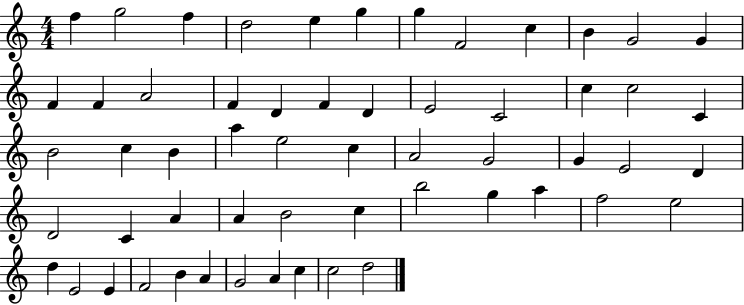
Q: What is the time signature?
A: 4/4